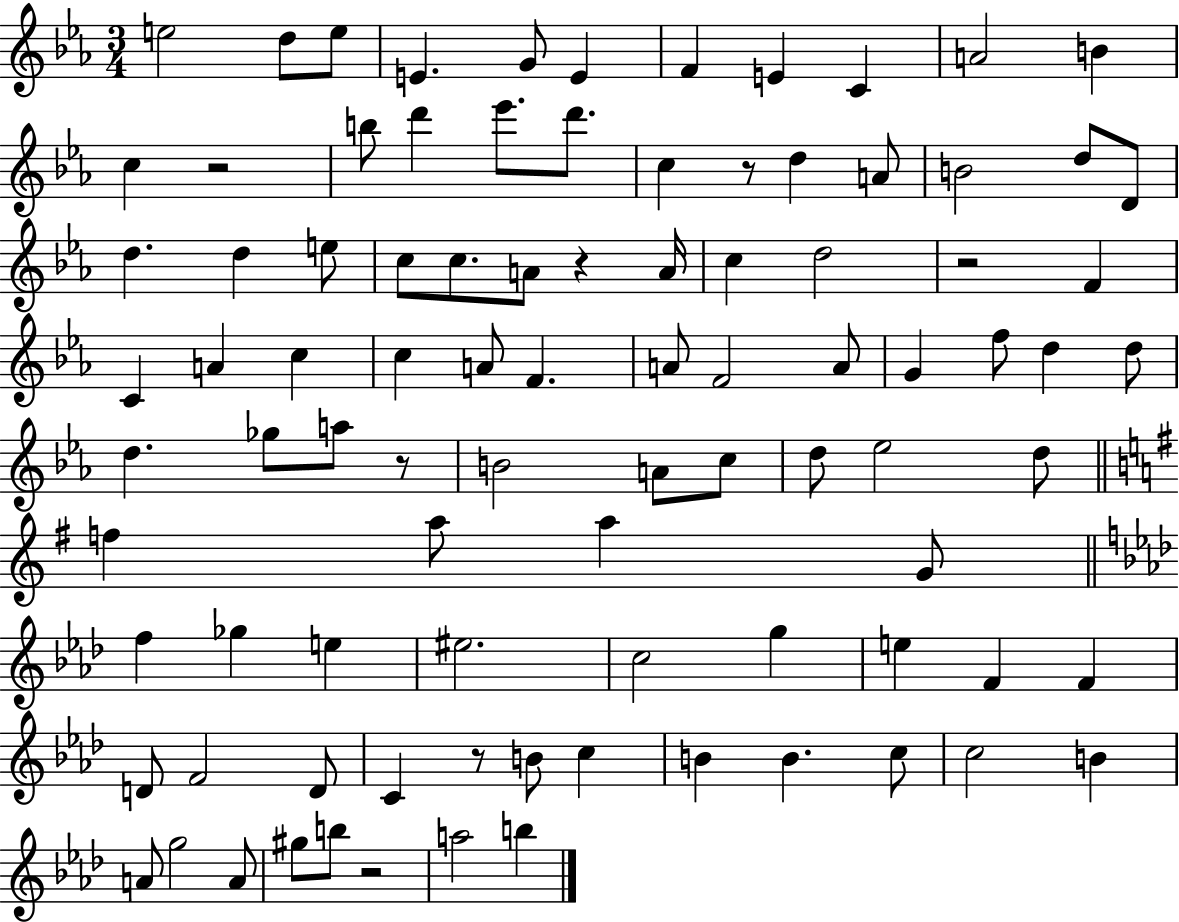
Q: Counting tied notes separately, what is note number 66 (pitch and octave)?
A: F4